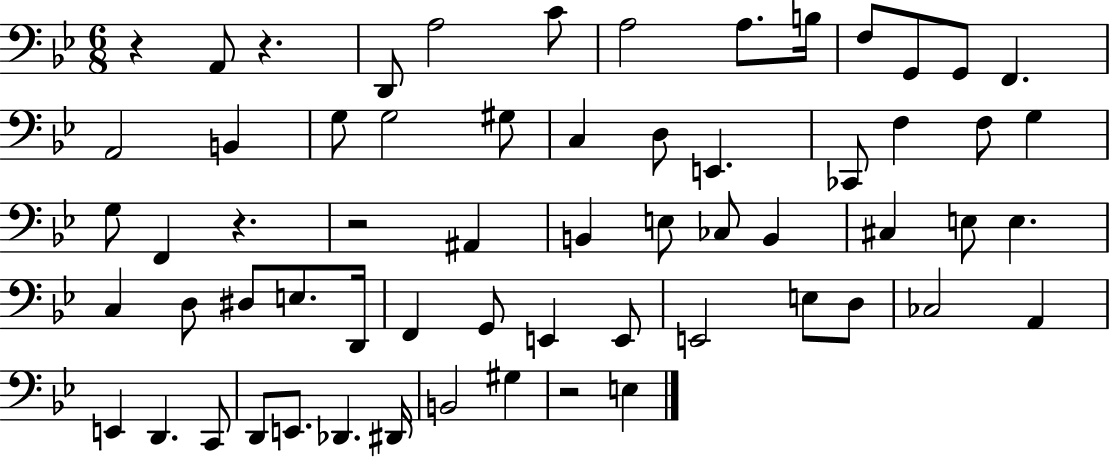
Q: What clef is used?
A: bass